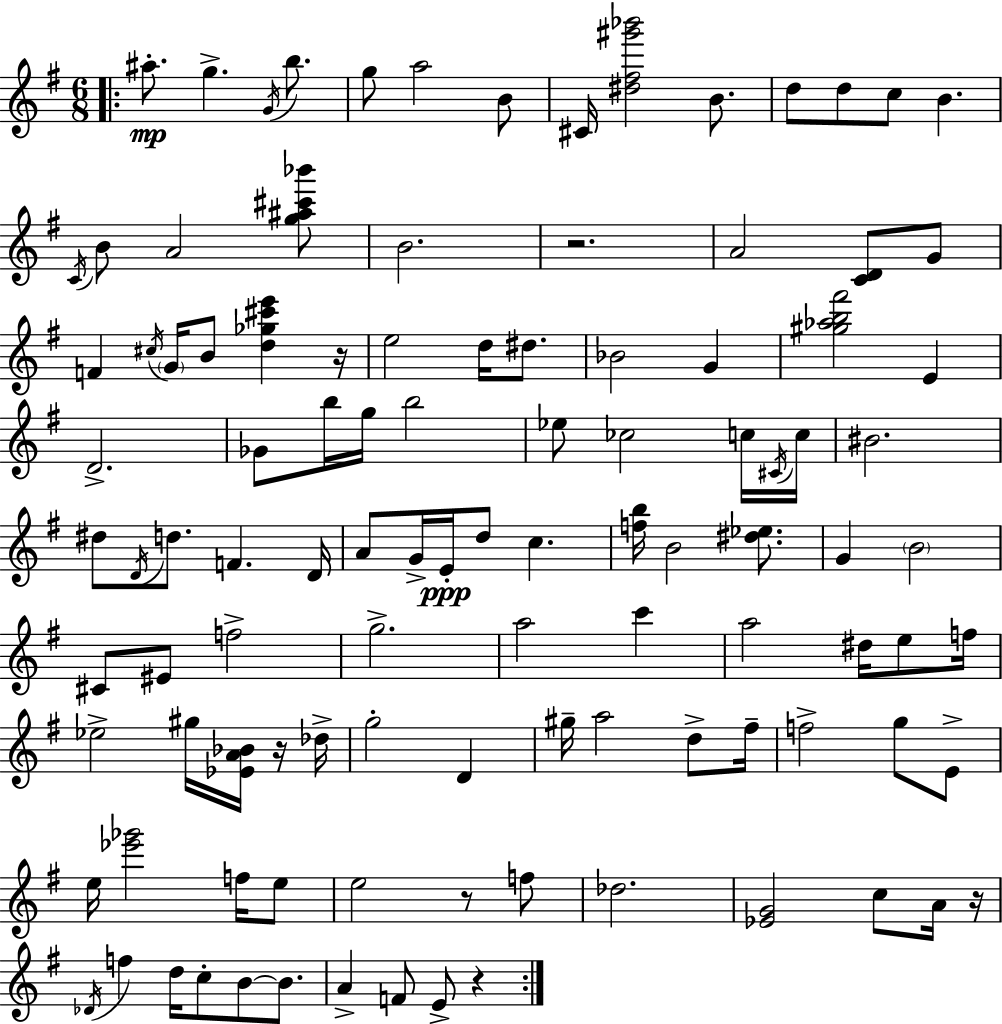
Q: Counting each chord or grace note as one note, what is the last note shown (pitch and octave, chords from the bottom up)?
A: E4